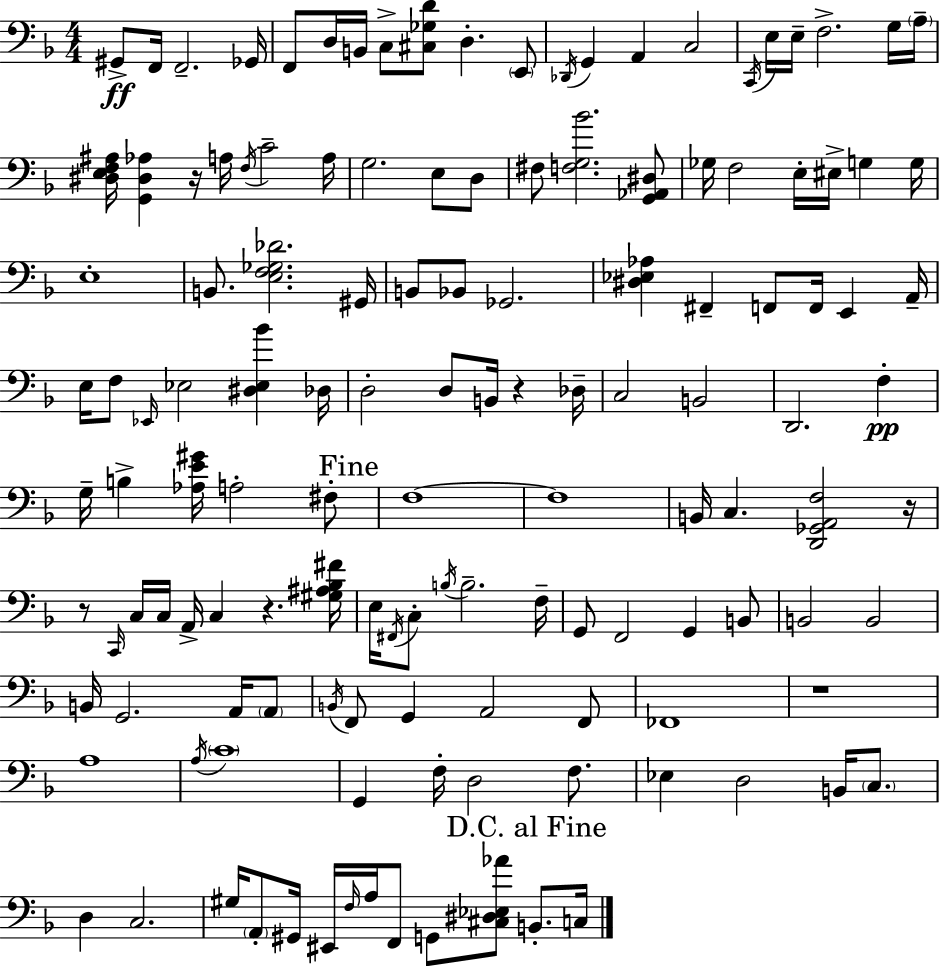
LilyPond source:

{
  \clef bass
  \numericTimeSignature
  \time 4/4
  \key d \minor
  gis,8->\ff f,16 f,2.-- ges,16 | f,8 d16 b,16 c8-> <cis ges d'>8 d4.-. \parenthesize e,8 | \acciaccatura { des,16 } g,4 a,4 c2 | \acciaccatura { c,16 } e16 e16-- f2.-> g16 \parenthesize a16-- | \break <dis e f ais>16 <g, dis aes>4 r16 a16 \acciaccatura { f16 } c'2-- a16 | g2. e8 d8 | fis8 <f g bes'>2. <g, aes, dis>8 | ges16 f2 e16-. eis16-> g4 g16 | \break e1-. | b,8. <e f ges des'>2. gis,16 | b,8 bes,8 ges,2. | <dis ees aes>4 fis,4-- f,8 f,16 e,4 a,16-- | \break e16 f8 \grace { ees,16 } ees2 <dis ees bes'>4 des16 | d2-. d8 b,16 r4 des16-- | c2 b,2 | d,2. f4-.\pp | \break g16-- b4-> <aes e' gis'>16 a2-. fis8-. | \once \override Score.RehearsalMark.break-visibility = #begin-of-line-invisible \once \override Score.RehearsalMark.self-alignment-X = #RIGHT \mark "Fine" f1~ | f1 | b,16 c4. <d, ges, a, f>2 r16 | \break r8 \grace { c,16 } c16 c16 a,16-> c4 r4. <gis ais bes fis'>16 | e16 \acciaccatura { fis,16 } c8-. \acciaccatura { b16 } b2.-- f16-- | g,8 f,2 g,4 b,8 | b,2 b,2 | \break b,16 g,2. a,16 \parenthesize a,8 | \acciaccatura { b,16 } f,8 g,4 a,2 f,8 | fes,1 | r1 | \break a1 | \acciaccatura { a16 } \parenthesize c'1 | g,4 f16-. d2 f8. | ees4 d2 b,16 \parenthesize c8. | \break d4 c2. | gis16 \parenthesize a,8-. gis,16 eis,16 \grace { f16 } a16 f,8 g,8 <cis dis ees aes'>8 b,8.-. c16 | \once \override Score.RehearsalMark.break-visibility = #begin-of-line-invisible \once \override Score.RehearsalMark.self-alignment-X = #RIGHT \mark "D.C. al Fine" \bar "|."
}